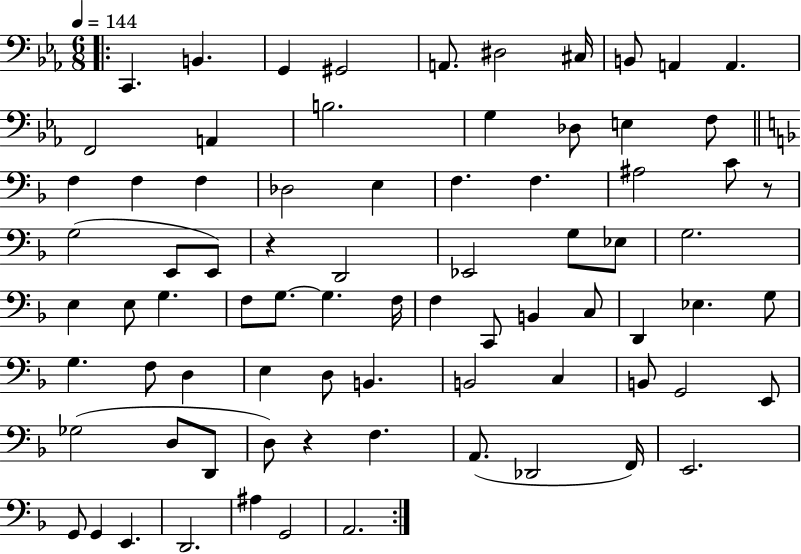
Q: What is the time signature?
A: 6/8